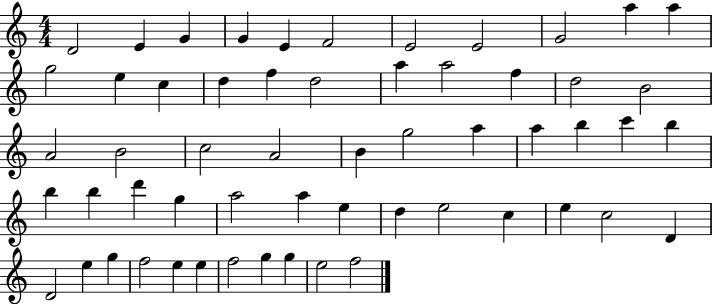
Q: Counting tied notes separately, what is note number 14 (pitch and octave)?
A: C5